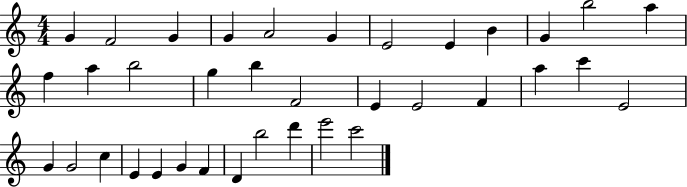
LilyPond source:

{
  \clef treble
  \numericTimeSignature
  \time 4/4
  \key c \major
  g'4 f'2 g'4 | g'4 a'2 g'4 | e'2 e'4 b'4 | g'4 b''2 a''4 | \break f''4 a''4 b''2 | g''4 b''4 f'2 | e'4 e'2 f'4 | a''4 c'''4 e'2 | \break g'4 g'2 c''4 | e'4 e'4 g'4 f'4 | d'4 b''2 d'''4 | e'''2 c'''2 | \break \bar "|."
}